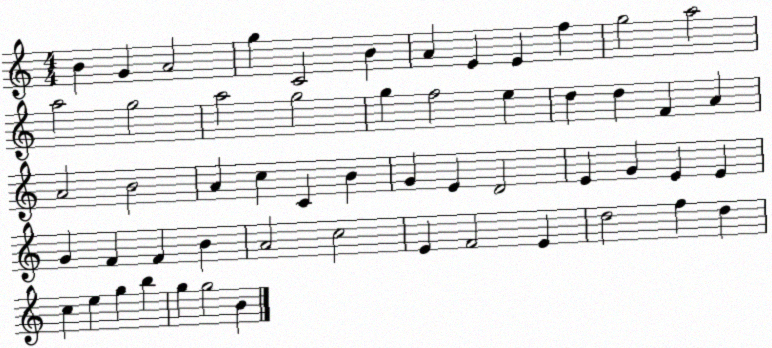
X:1
T:
M:4/4
L:1/8
K:C
B2 G2 A4 | g2 C4 B2 | A2 E2 E2 f2 | g4 a4 |
a4 g4 | a4 g4 | g2 f4 e2 | d2 d2 F2 A2 |
A4 B4 | A2 c2 C2 B2 | G2 E2 D4 | E2 G2 E2 E2 |
G2 F2 F2 B2 | A4 c4 | E2 F4 E2 | d4 f2 d2 |
c2 e2 g2 b2 | g2 g4 B2 |]